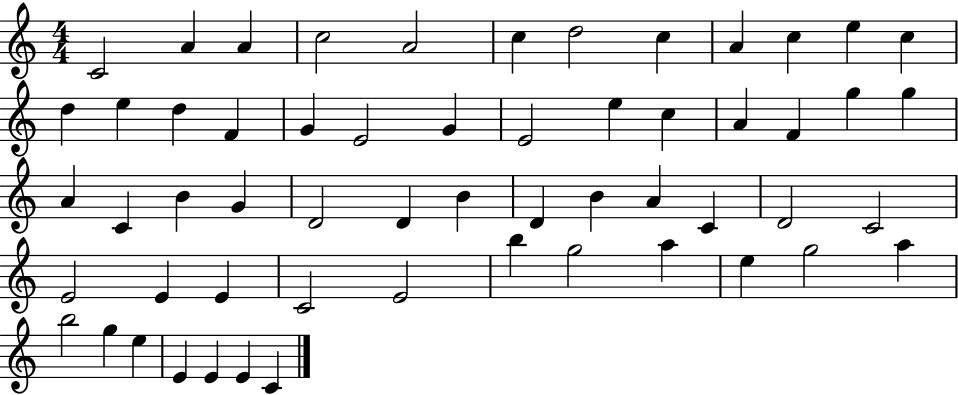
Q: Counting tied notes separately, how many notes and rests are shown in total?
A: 57